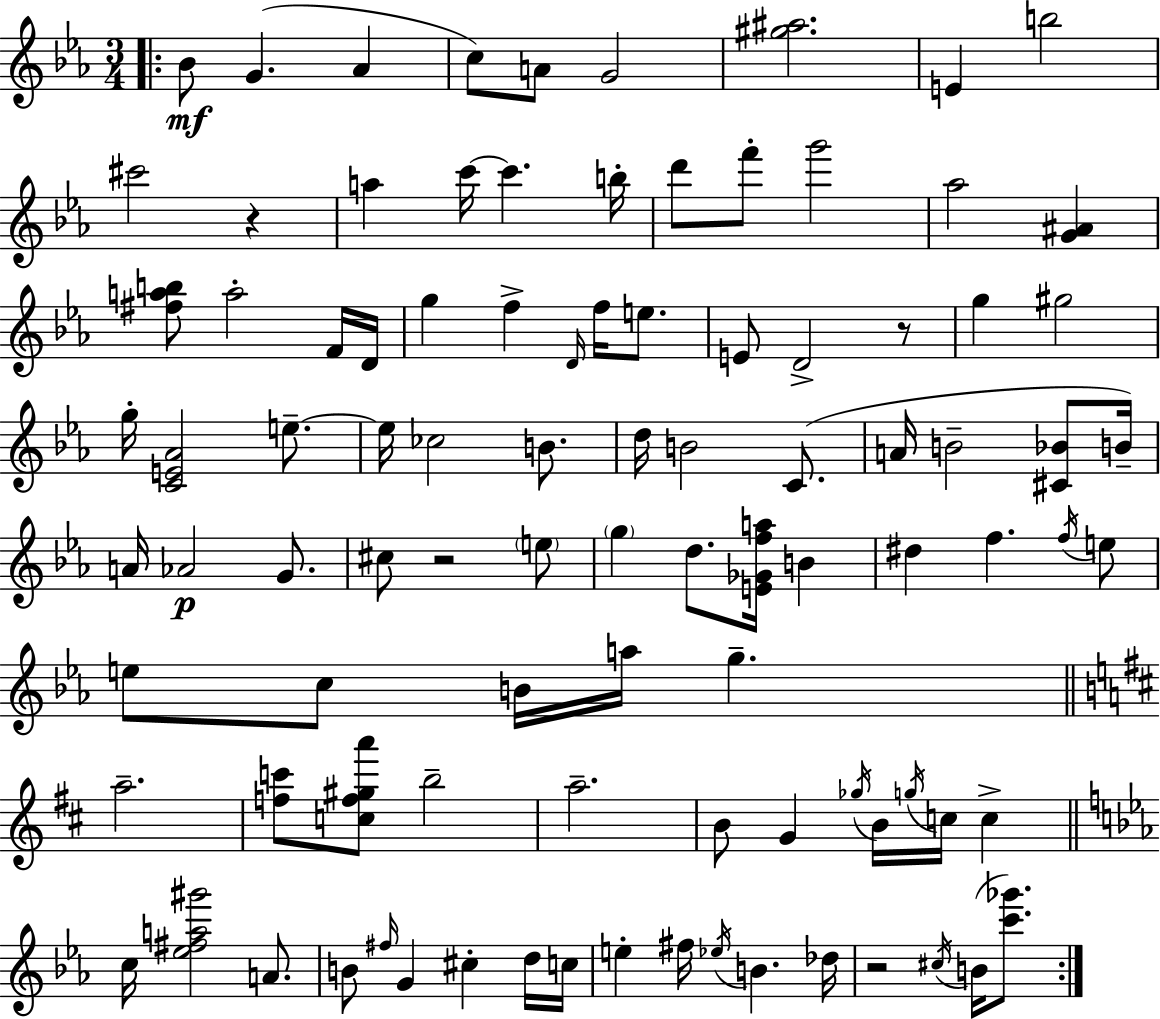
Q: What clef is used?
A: treble